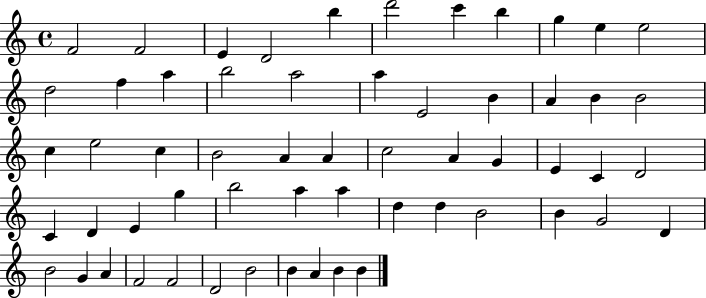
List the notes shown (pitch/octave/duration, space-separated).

F4/h F4/h E4/q D4/h B5/q D6/h C6/q B5/q G5/q E5/q E5/h D5/h F5/q A5/q B5/h A5/h A5/q E4/h B4/q A4/q B4/q B4/h C5/q E5/h C5/q B4/h A4/q A4/q C5/h A4/q G4/q E4/q C4/q D4/h C4/q D4/q E4/q G5/q B5/h A5/q A5/q D5/q D5/q B4/h B4/q G4/h D4/q B4/h G4/q A4/q F4/h F4/h D4/h B4/h B4/q A4/q B4/q B4/q